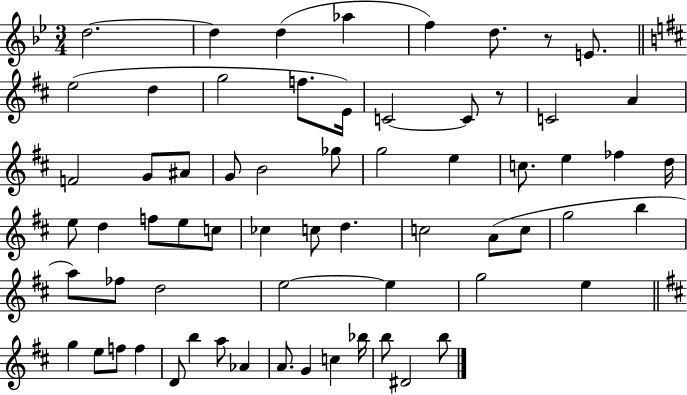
{
  \clef treble
  \numericTimeSignature
  \time 3/4
  \key bes \major
  d''2.~ | d''4 d''4( aes''4 | f''4) d''8. r8 e'8. | \bar "||" \break \key b \minor e''2( d''4 | g''2 f''8. e'16) | c'2~ c'8 r8 | c'2 a'4 | \break f'2 g'8 ais'8 | g'8 b'2 ges''8 | g''2 e''4 | c''8. e''4 fes''4 d''16 | \break e''8 d''4 f''8 e''8 c''8 | ces''4 c''8 d''4. | c''2 a'8( c''8 | g''2 b''4 | \break a''8) fes''8 d''2 | e''2~ e''4 | g''2 e''4 | \bar "||" \break \key b \minor g''4 e''8 f''8 f''4 | d'8 b''4 a''8 aes'4 | a'8. g'4 c''4 bes''16 | b''8 dis'2 b''8 | \break \bar "|."
}